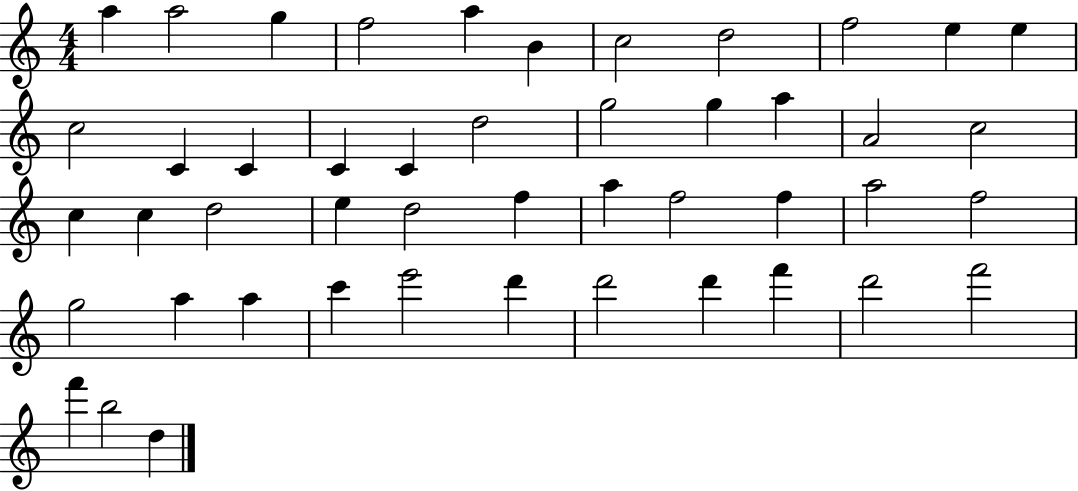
{
  \clef treble
  \numericTimeSignature
  \time 4/4
  \key c \major
  a''4 a''2 g''4 | f''2 a''4 b'4 | c''2 d''2 | f''2 e''4 e''4 | \break c''2 c'4 c'4 | c'4 c'4 d''2 | g''2 g''4 a''4 | a'2 c''2 | \break c''4 c''4 d''2 | e''4 d''2 f''4 | a''4 f''2 f''4 | a''2 f''2 | \break g''2 a''4 a''4 | c'''4 e'''2 d'''4 | d'''2 d'''4 f'''4 | d'''2 f'''2 | \break f'''4 b''2 d''4 | \bar "|."
}